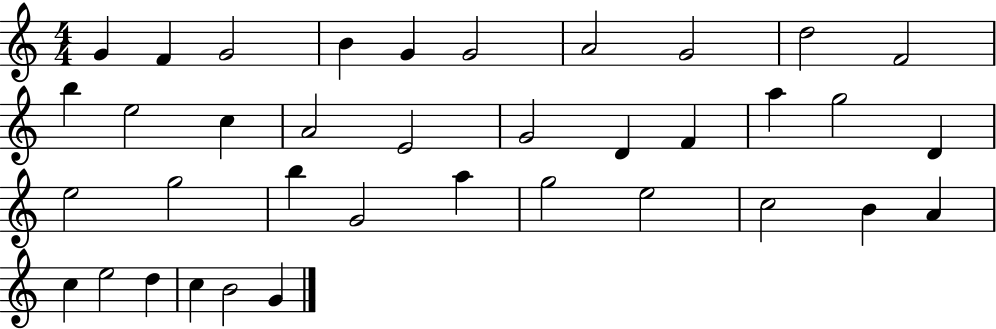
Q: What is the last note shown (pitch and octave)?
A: G4